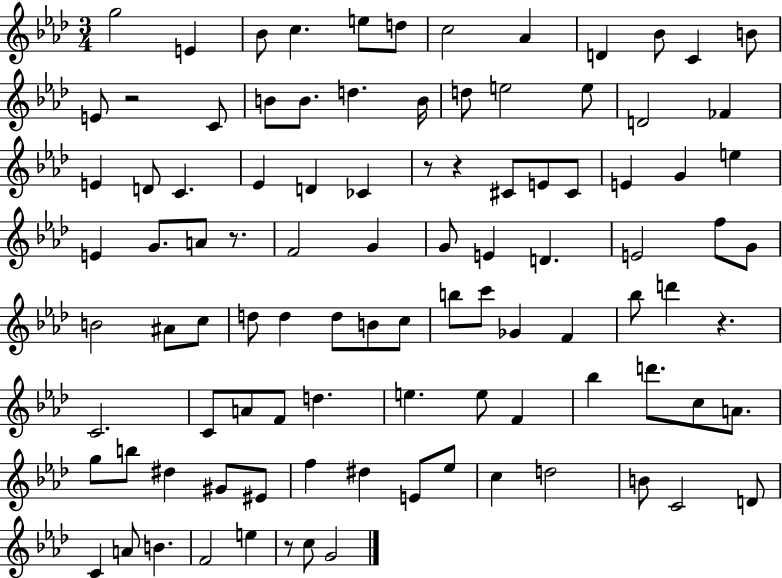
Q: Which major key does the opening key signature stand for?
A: Ab major